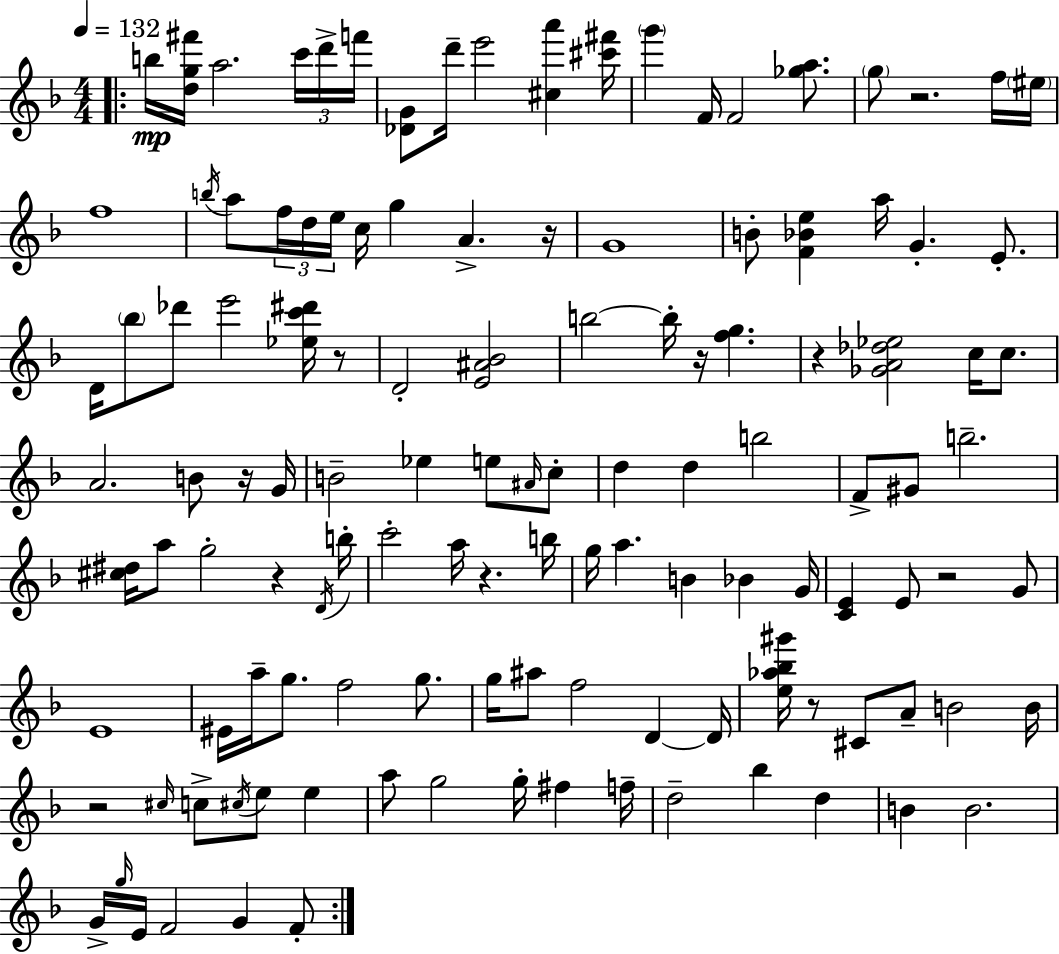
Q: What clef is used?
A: treble